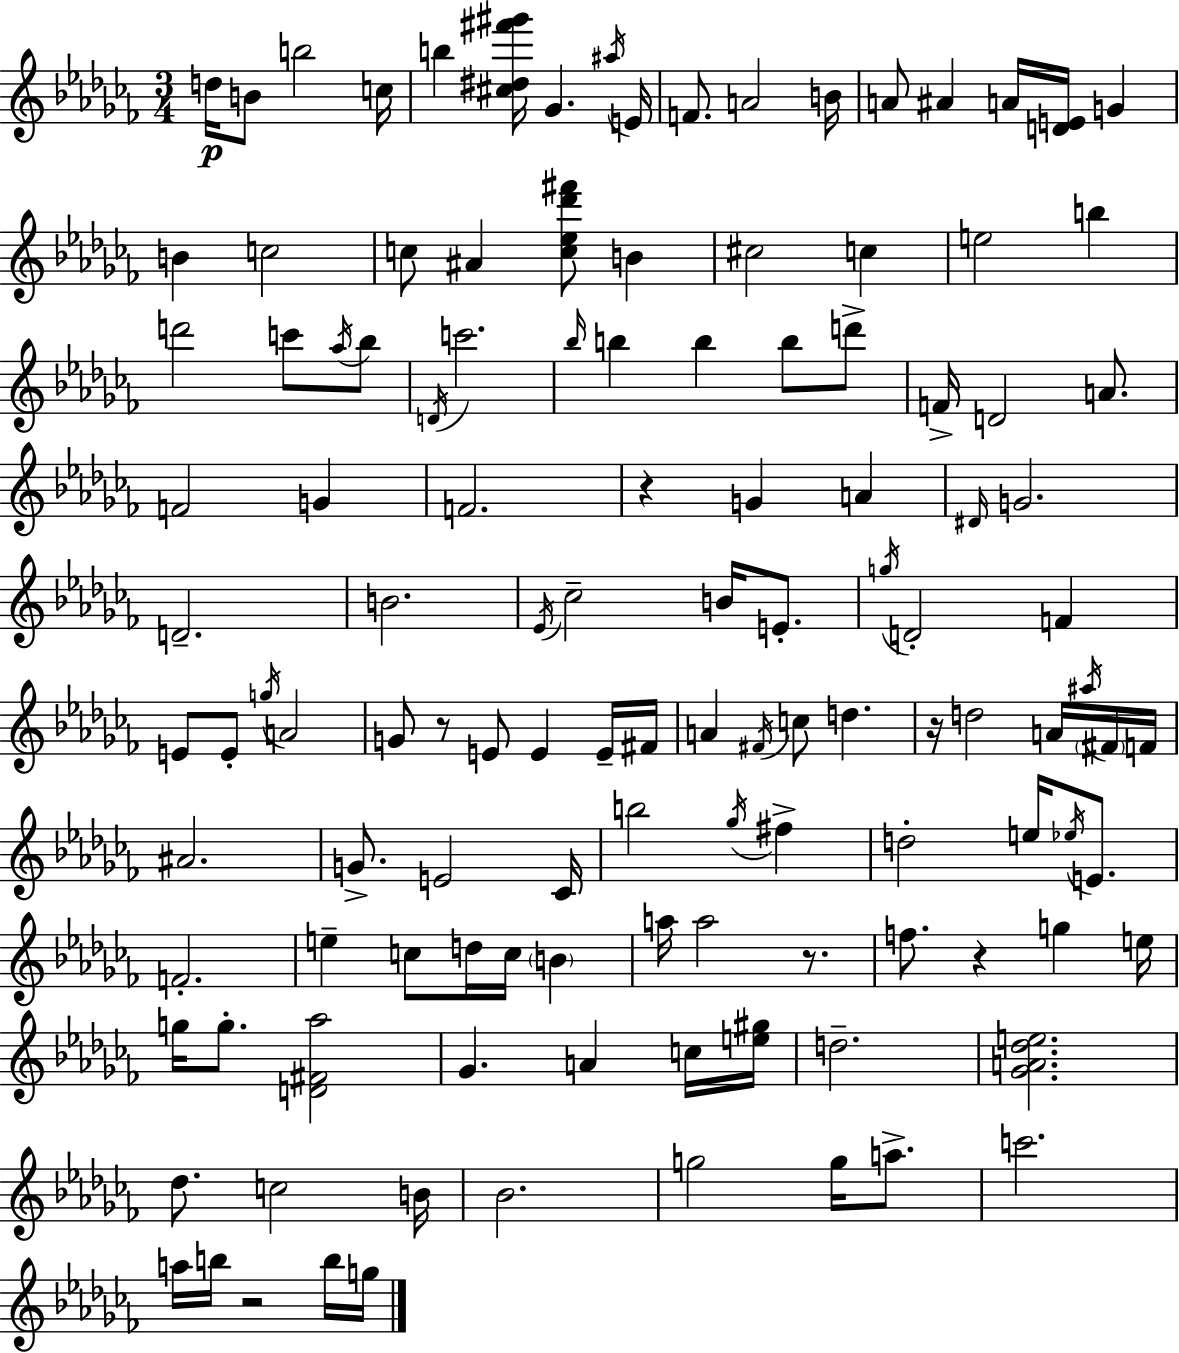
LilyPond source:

{
  \clef treble
  \numericTimeSignature
  \time 3/4
  \key aes \minor
  d''16\p b'8 b''2 c''16 | b''4 <cis'' dis'' fis''' gis'''>16 ges'4. \acciaccatura { ais''16 } e'16 | f'8. a'2 b'16 | a'8 ais'4 a'16 <d' e'>16 g'4 | \break b'4 c''2 | c''8 ais'4 <c'' ees'' des''' fis'''>8 b'4 | cis''2 c''4 | e''2 b''4 | \break d'''2 c'''8 \acciaccatura { aes''16 } bes''8 | \acciaccatura { d'16 } c'''2. | \grace { bes''16 } b''4 b''4 b''8 d'''8-> | f'16-> d'2 a'8. | \break f'2 g'4 | f'2. | r4 g'4 a'4 | \grace { dis'16 } g'2. | \break d'2.-- | b'2. | \acciaccatura { ees'16 } ces''2-- b'16 e'8.-. | \acciaccatura { g''16 } d'2-. f'4 | \break e'8 e'8-. \acciaccatura { g''16 } a'2 | g'8 r8 e'8 e'4 e'16-- fis'16 | a'4 \acciaccatura { fis'16 } c''8 d''4. | r16 d''2 a'16 \acciaccatura { ais''16 } \parenthesize fis'16 f'16 | \break ais'2. | g'8.-> e'2 ces'16 | b''2 \acciaccatura { ges''16 } fis''4-> | d''2-. e''16 \acciaccatura { ees''16 } e'8. | \break f'2.-. | e''4-- c''8 d''16 c''16 \parenthesize b'4 | a''16 a''2 r8. | f''8. r4 g''4 e''16 | \break g''16 g''8.-. <d' fis' aes''>2 | ges'4. a'4 c''16 <e'' gis''>16 | d''2.-- | <ges' a' des'' e''>2. | \break des''8. c''2 b'16 | bes'2. | g''2 g''16 a''8.-> | c'''2. | \break a''16 b''16 r2 b''16 g''16 | \bar "|."
}